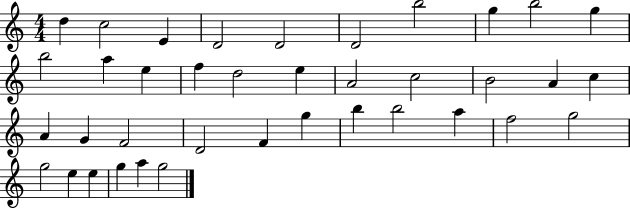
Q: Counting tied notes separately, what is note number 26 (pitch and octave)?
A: F4